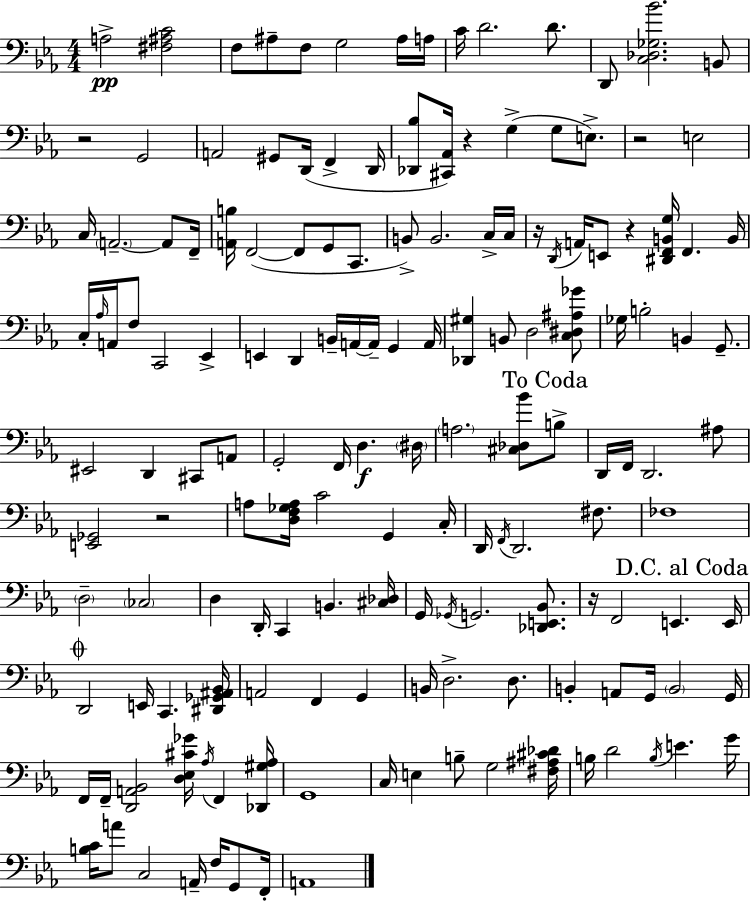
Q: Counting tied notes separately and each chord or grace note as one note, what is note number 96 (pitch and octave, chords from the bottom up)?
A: D2